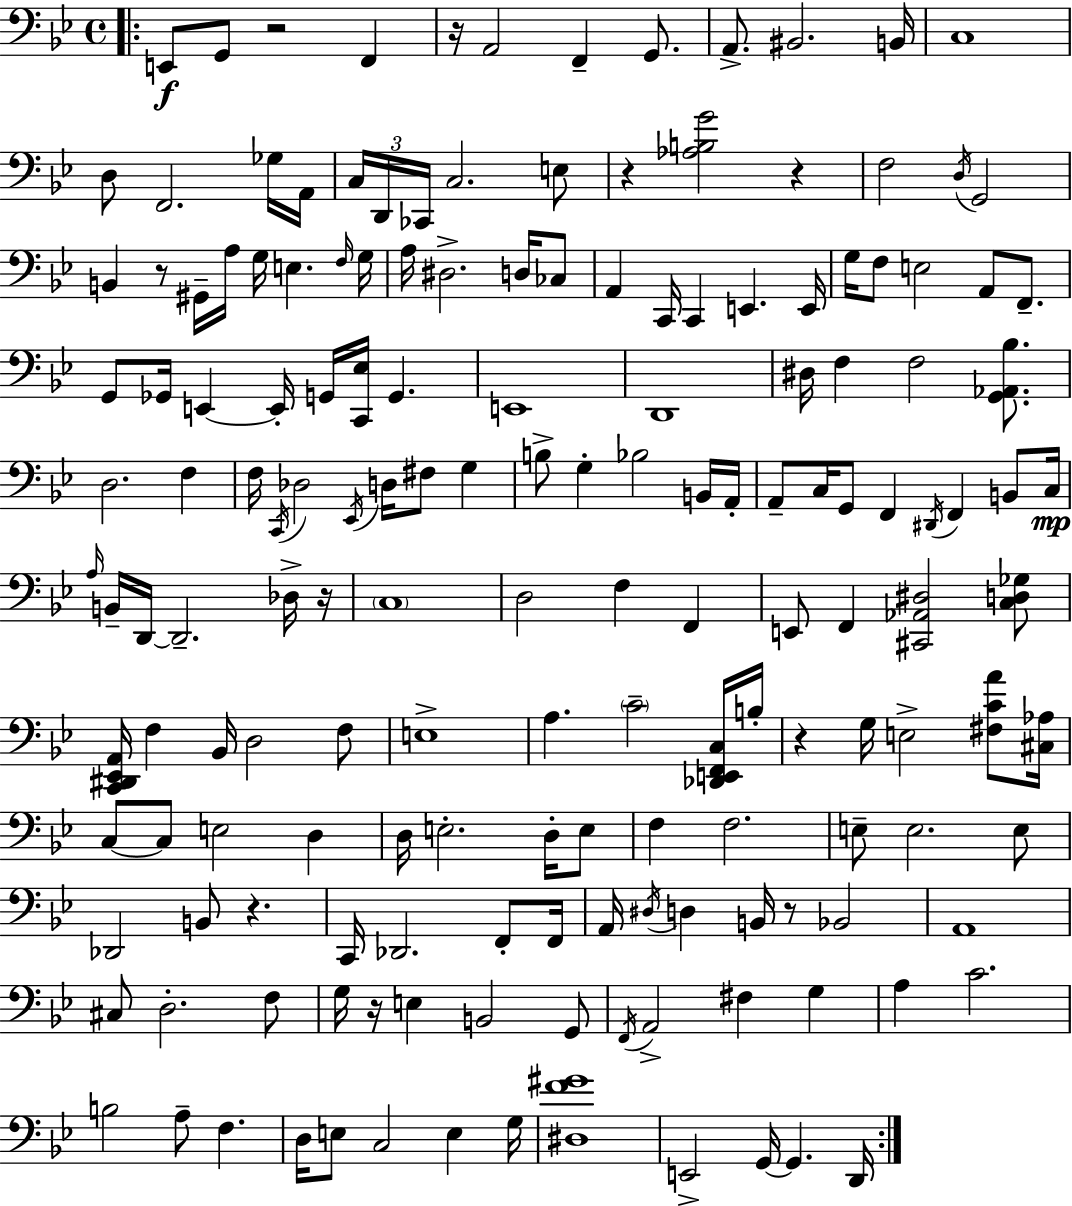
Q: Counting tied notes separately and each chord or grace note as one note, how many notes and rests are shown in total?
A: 167